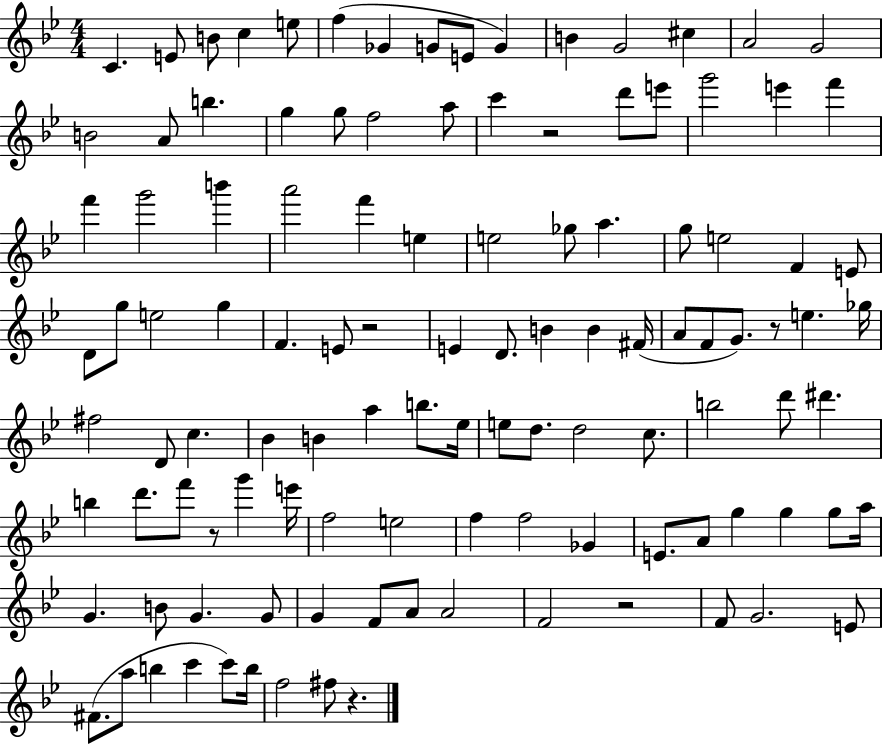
{
  \clef treble
  \numericTimeSignature
  \time 4/4
  \key bes \major
  c'4. e'8 b'8 c''4 e''8 | f''4( ges'4 g'8 e'8 g'4) | b'4 g'2 cis''4 | a'2 g'2 | \break b'2 a'8 b''4. | g''4 g''8 f''2 a''8 | c'''4 r2 d'''8 e'''8 | g'''2 e'''4 f'''4 | \break f'''4 g'''2 b'''4 | a'''2 f'''4 e''4 | e''2 ges''8 a''4. | g''8 e''2 f'4 e'8 | \break d'8 g''8 e''2 g''4 | f'4. e'8 r2 | e'4 d'8. b'4 b'4 fis'16( | a'8 f'8 g'8.) r8 e''4. ges''16 | \break fis''2 d'8 c''4. | bes'4 b'4 a''4 b''8. ees''16 | e''8 d''8. d''2 c''8. | b''2 d'''8 dis'''4. | \break b''4 d'''8. f'''8 r8 g'''4 e'''16 | f''2 e''2 | f''4 f''2 ges'4 | e'8. a'8 g''4 g''4 g''8 a''16 | \break g'4. b'8 g'4. g'8 | g'4 f'8 a'8 a'2 | f'2 r2 | f'8 g'2. e'8 | \break fis'8.( a''8 b''4 c'''4 c'''8) b''16 | f''2 fis''8 r4. | \bar "|."
}